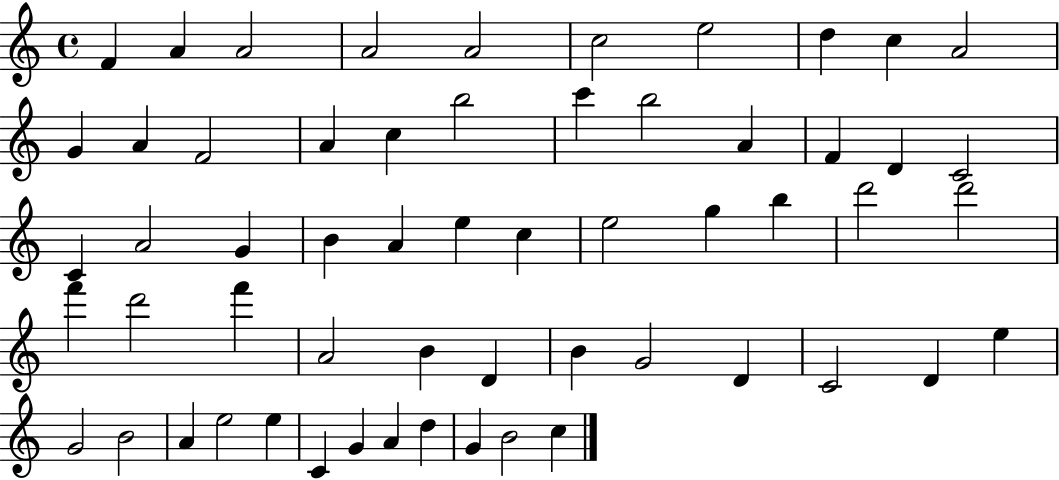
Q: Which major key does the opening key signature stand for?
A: C major